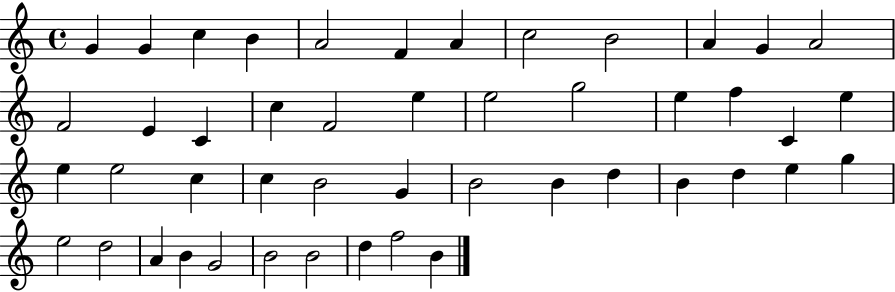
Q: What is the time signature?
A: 4/4